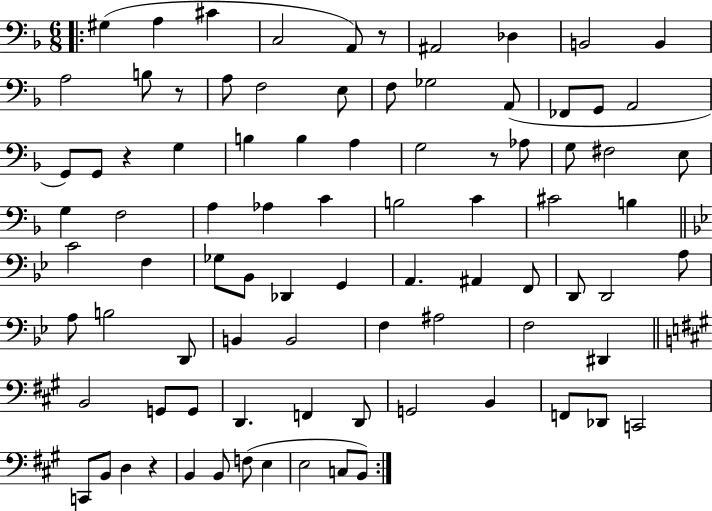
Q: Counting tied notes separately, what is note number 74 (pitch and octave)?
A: B2